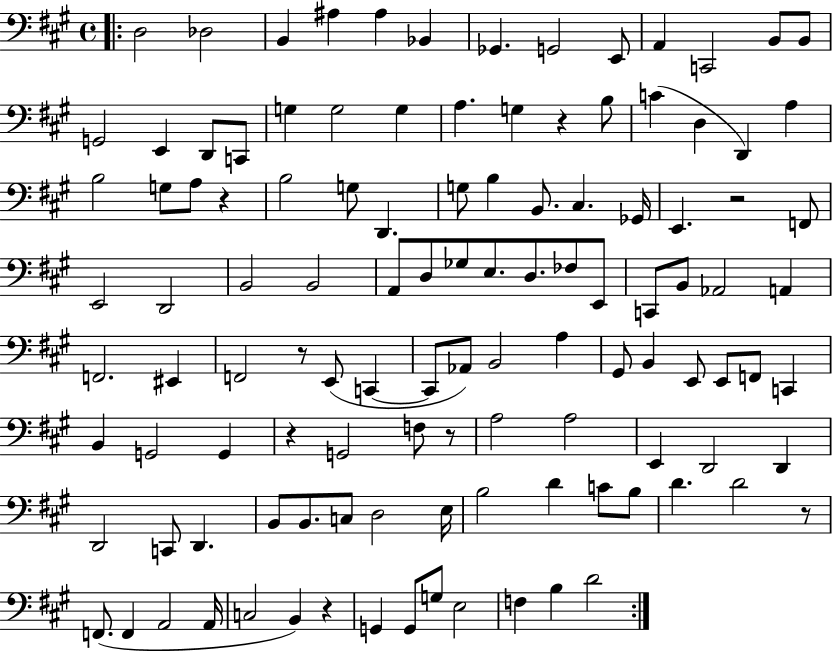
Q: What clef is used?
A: bass